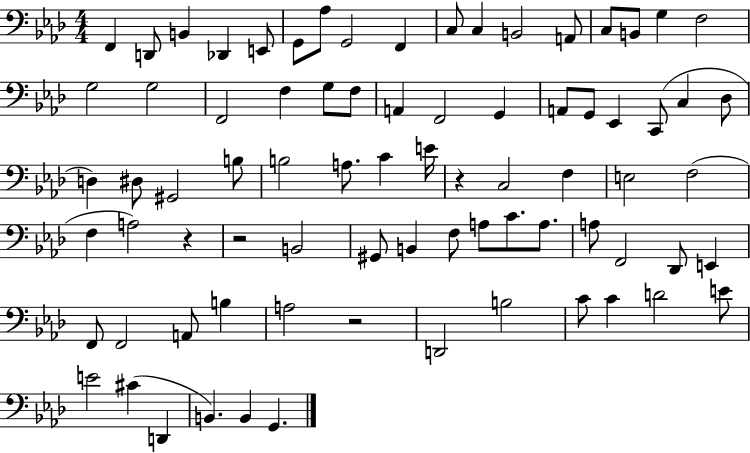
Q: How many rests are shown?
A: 4